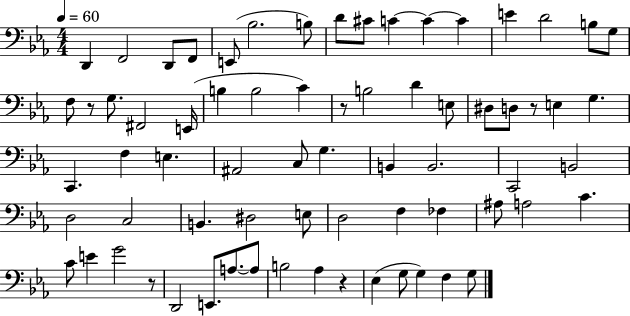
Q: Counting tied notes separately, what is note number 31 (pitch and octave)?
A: C2